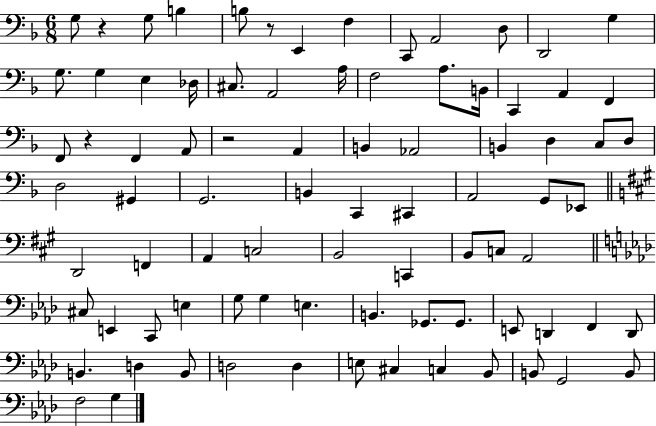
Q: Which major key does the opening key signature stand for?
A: F major